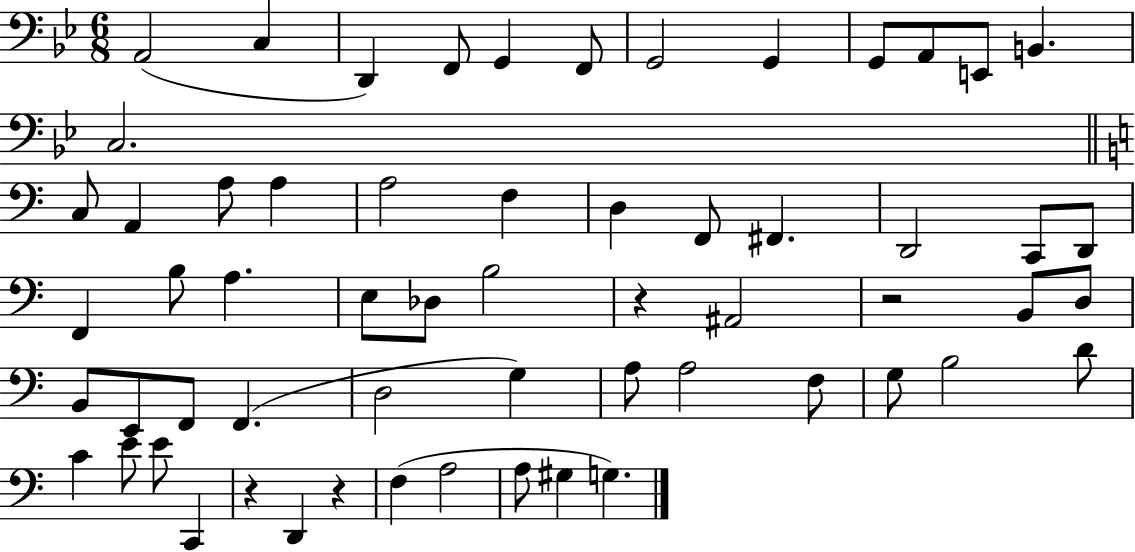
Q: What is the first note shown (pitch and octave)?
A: A2